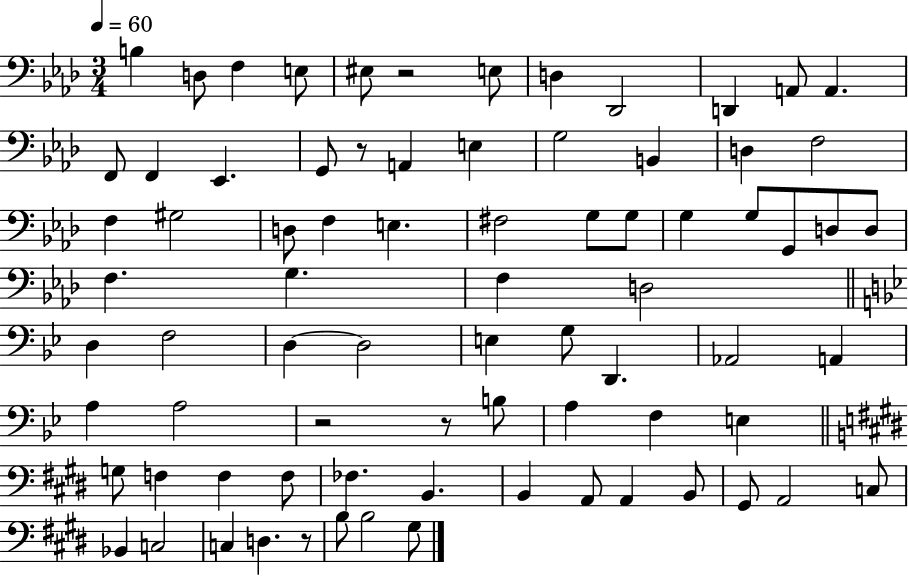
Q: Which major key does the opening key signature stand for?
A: Ab major